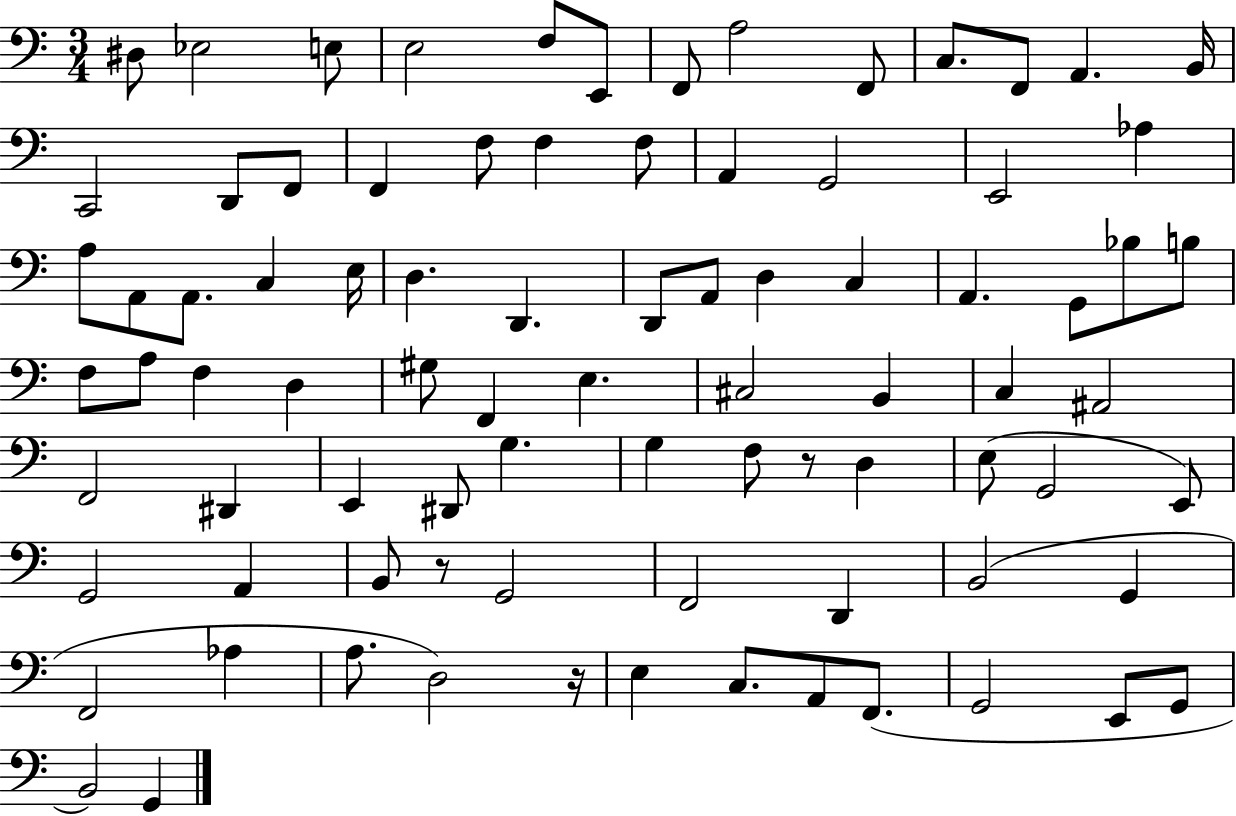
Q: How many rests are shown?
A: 3